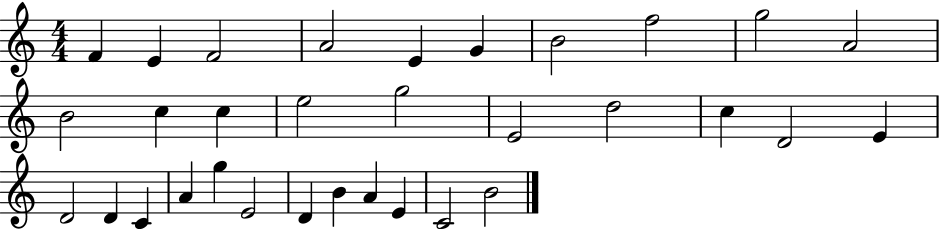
X:1
T:
M:4/4
L:1/8
K:C
F2 E2 F4 | A4 E2 G2 | B4 f4 | g4 A4 |
B4 c2 c2 | e4 g4 | E4 d4 | c2 D4 E2 |
D4 D2 C2 | A2 g2 E4 | D2 B2 A2 E2 | C4 B4 |]